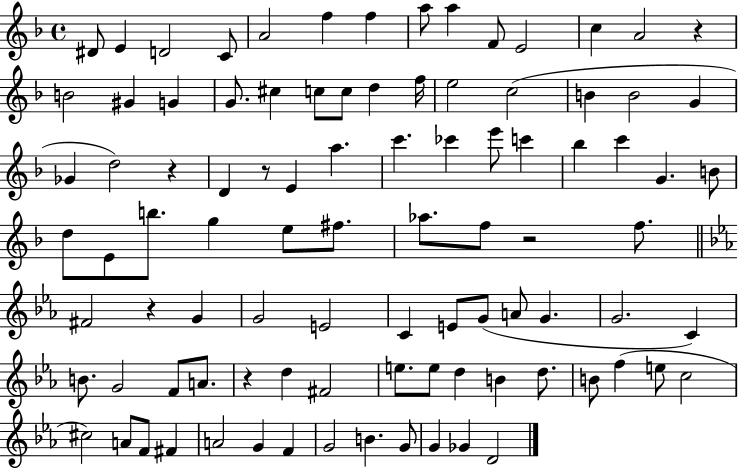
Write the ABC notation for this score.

X:1
T:
M:C
L:1/8
K:F
^D E2 =D4 C | A4 f2 f2 | a a2 F E4 | c2 A4 z2 |
=B4 ^G2 =G2 | G3/2 ^c2 =c =c d2 f/2 | e4 (c4 | =B2 =B4 G2 |
_G2 d4) z2 | D2 z E2 a3 | c'3 _c'2 e' =c'2 | b2 c'2 G3 =B |
d E =b3/2 g2 e ^f3/2 | _a3/2 f z4 f3/2 ||
K:Eb
^F4 z2 G2 | G4 =E4 | C2 =E (G =A G3 | G6 C2) |
=B3/2 G4 F =A3/2 | z2 d2 ^F4 | =e3/2 =e d2 =B2 d3/2 | =B (f2 =e c4 |
^c4) =A F ^F2 | =A4 G2 F2 | G4 =B3 G | G2 _G2 D4 |]